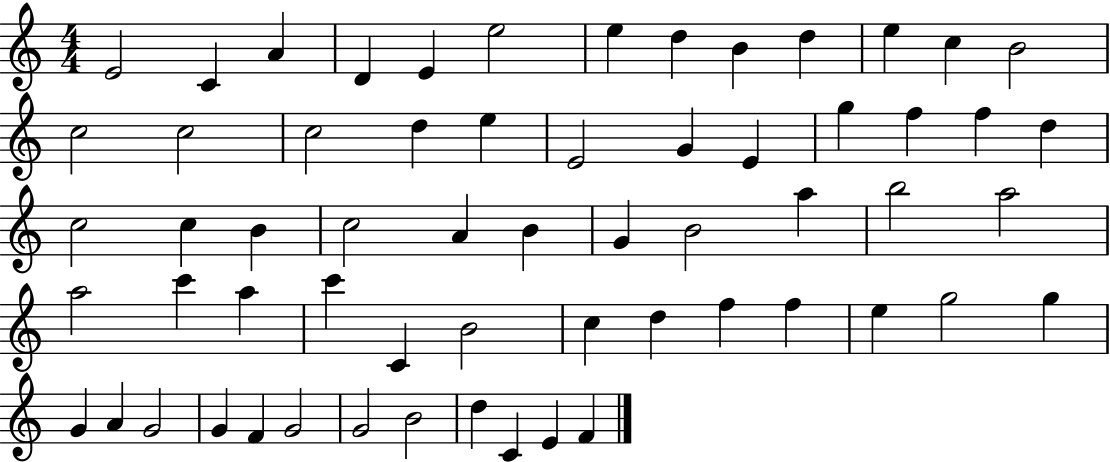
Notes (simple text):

E4/h C4/q A4/q D4/q E4/q E5/h E5/q D5/q B4/q D5/q E5/q C5/q B4/h C5/h C5/h C5/h D5/q E5/q E4/h G4/q E4/q G5/q F5/q F5/q D5/q C5/h C5/q B4/q C5/h A4/q B4/q G4/q B4/h A5/q B5/h A5/h A5/h C6/q A5/q C6/q C4/q B4/h C5/q D5/q F5/q F5/q E5/q G5/h G5/q G4/q A4/q G4/h G4/q F4/q G4/h G4/h B4/h D5/q C4/q E4/q F4/q